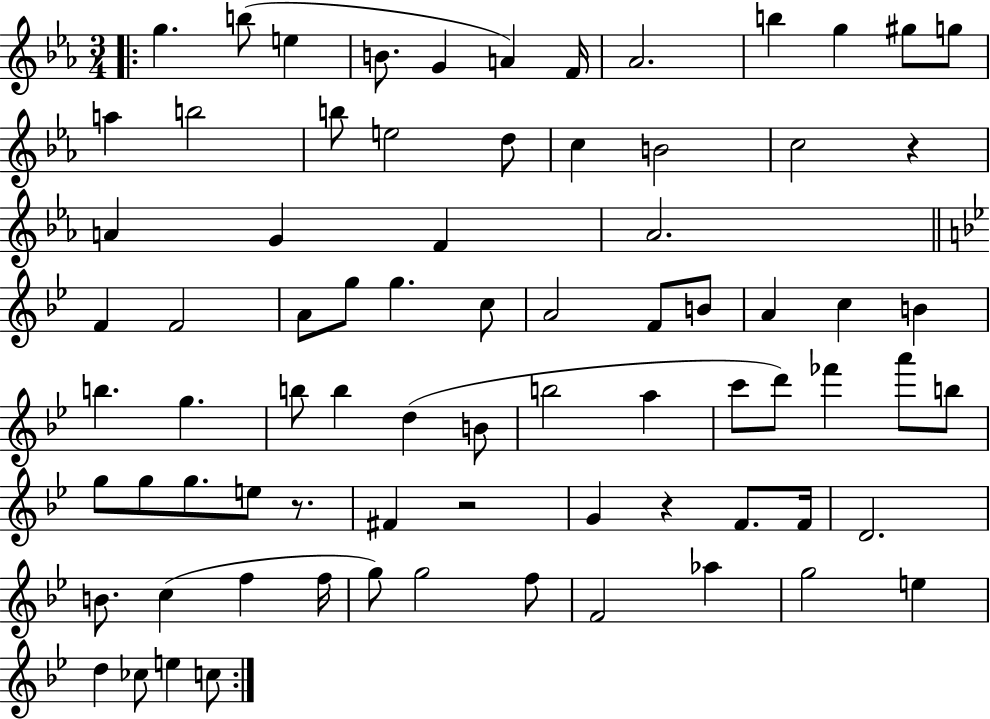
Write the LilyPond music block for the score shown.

{
  \clef treble
  \numericTimeSignature
  \time 3/4
  \key ees \major
  \repeat volta 2 { \bar ".|:" g''4. b''8( e''4 | b'8. g'4 a'4) f'16 | aes'2. | b''4 g''4 gis''8 g''8 | \break a''4 b''2 | b''8 e''2 d''8 | c''4 b'2 | c''2 r4 | \break a'4 g'4 f'4 | aes'2. | \bar "||" \break \key bes \major f'4 f'2 | a'8 g''8 g''4. c''8 | a'2 f'8 b'8 | a'4 c''4 b'4 | \break b''4. g''4. | b''8 b''4 d''4( b'8 | b''2 a''4 | c'''8 d'''8) fes'''4 a'''8 b''8 | \break g''8 g''8 g''8. e''8 r8. | fis'4 r2 | g'4 r4 f'8. f'16 | d'2. | \break b'8. c''4( f''4 f''16 | g''8) g''2 f''8 | f'2 aes''4 | g''2 e''4 | \break d''4 ces''8 e''4 c''8 | }
}